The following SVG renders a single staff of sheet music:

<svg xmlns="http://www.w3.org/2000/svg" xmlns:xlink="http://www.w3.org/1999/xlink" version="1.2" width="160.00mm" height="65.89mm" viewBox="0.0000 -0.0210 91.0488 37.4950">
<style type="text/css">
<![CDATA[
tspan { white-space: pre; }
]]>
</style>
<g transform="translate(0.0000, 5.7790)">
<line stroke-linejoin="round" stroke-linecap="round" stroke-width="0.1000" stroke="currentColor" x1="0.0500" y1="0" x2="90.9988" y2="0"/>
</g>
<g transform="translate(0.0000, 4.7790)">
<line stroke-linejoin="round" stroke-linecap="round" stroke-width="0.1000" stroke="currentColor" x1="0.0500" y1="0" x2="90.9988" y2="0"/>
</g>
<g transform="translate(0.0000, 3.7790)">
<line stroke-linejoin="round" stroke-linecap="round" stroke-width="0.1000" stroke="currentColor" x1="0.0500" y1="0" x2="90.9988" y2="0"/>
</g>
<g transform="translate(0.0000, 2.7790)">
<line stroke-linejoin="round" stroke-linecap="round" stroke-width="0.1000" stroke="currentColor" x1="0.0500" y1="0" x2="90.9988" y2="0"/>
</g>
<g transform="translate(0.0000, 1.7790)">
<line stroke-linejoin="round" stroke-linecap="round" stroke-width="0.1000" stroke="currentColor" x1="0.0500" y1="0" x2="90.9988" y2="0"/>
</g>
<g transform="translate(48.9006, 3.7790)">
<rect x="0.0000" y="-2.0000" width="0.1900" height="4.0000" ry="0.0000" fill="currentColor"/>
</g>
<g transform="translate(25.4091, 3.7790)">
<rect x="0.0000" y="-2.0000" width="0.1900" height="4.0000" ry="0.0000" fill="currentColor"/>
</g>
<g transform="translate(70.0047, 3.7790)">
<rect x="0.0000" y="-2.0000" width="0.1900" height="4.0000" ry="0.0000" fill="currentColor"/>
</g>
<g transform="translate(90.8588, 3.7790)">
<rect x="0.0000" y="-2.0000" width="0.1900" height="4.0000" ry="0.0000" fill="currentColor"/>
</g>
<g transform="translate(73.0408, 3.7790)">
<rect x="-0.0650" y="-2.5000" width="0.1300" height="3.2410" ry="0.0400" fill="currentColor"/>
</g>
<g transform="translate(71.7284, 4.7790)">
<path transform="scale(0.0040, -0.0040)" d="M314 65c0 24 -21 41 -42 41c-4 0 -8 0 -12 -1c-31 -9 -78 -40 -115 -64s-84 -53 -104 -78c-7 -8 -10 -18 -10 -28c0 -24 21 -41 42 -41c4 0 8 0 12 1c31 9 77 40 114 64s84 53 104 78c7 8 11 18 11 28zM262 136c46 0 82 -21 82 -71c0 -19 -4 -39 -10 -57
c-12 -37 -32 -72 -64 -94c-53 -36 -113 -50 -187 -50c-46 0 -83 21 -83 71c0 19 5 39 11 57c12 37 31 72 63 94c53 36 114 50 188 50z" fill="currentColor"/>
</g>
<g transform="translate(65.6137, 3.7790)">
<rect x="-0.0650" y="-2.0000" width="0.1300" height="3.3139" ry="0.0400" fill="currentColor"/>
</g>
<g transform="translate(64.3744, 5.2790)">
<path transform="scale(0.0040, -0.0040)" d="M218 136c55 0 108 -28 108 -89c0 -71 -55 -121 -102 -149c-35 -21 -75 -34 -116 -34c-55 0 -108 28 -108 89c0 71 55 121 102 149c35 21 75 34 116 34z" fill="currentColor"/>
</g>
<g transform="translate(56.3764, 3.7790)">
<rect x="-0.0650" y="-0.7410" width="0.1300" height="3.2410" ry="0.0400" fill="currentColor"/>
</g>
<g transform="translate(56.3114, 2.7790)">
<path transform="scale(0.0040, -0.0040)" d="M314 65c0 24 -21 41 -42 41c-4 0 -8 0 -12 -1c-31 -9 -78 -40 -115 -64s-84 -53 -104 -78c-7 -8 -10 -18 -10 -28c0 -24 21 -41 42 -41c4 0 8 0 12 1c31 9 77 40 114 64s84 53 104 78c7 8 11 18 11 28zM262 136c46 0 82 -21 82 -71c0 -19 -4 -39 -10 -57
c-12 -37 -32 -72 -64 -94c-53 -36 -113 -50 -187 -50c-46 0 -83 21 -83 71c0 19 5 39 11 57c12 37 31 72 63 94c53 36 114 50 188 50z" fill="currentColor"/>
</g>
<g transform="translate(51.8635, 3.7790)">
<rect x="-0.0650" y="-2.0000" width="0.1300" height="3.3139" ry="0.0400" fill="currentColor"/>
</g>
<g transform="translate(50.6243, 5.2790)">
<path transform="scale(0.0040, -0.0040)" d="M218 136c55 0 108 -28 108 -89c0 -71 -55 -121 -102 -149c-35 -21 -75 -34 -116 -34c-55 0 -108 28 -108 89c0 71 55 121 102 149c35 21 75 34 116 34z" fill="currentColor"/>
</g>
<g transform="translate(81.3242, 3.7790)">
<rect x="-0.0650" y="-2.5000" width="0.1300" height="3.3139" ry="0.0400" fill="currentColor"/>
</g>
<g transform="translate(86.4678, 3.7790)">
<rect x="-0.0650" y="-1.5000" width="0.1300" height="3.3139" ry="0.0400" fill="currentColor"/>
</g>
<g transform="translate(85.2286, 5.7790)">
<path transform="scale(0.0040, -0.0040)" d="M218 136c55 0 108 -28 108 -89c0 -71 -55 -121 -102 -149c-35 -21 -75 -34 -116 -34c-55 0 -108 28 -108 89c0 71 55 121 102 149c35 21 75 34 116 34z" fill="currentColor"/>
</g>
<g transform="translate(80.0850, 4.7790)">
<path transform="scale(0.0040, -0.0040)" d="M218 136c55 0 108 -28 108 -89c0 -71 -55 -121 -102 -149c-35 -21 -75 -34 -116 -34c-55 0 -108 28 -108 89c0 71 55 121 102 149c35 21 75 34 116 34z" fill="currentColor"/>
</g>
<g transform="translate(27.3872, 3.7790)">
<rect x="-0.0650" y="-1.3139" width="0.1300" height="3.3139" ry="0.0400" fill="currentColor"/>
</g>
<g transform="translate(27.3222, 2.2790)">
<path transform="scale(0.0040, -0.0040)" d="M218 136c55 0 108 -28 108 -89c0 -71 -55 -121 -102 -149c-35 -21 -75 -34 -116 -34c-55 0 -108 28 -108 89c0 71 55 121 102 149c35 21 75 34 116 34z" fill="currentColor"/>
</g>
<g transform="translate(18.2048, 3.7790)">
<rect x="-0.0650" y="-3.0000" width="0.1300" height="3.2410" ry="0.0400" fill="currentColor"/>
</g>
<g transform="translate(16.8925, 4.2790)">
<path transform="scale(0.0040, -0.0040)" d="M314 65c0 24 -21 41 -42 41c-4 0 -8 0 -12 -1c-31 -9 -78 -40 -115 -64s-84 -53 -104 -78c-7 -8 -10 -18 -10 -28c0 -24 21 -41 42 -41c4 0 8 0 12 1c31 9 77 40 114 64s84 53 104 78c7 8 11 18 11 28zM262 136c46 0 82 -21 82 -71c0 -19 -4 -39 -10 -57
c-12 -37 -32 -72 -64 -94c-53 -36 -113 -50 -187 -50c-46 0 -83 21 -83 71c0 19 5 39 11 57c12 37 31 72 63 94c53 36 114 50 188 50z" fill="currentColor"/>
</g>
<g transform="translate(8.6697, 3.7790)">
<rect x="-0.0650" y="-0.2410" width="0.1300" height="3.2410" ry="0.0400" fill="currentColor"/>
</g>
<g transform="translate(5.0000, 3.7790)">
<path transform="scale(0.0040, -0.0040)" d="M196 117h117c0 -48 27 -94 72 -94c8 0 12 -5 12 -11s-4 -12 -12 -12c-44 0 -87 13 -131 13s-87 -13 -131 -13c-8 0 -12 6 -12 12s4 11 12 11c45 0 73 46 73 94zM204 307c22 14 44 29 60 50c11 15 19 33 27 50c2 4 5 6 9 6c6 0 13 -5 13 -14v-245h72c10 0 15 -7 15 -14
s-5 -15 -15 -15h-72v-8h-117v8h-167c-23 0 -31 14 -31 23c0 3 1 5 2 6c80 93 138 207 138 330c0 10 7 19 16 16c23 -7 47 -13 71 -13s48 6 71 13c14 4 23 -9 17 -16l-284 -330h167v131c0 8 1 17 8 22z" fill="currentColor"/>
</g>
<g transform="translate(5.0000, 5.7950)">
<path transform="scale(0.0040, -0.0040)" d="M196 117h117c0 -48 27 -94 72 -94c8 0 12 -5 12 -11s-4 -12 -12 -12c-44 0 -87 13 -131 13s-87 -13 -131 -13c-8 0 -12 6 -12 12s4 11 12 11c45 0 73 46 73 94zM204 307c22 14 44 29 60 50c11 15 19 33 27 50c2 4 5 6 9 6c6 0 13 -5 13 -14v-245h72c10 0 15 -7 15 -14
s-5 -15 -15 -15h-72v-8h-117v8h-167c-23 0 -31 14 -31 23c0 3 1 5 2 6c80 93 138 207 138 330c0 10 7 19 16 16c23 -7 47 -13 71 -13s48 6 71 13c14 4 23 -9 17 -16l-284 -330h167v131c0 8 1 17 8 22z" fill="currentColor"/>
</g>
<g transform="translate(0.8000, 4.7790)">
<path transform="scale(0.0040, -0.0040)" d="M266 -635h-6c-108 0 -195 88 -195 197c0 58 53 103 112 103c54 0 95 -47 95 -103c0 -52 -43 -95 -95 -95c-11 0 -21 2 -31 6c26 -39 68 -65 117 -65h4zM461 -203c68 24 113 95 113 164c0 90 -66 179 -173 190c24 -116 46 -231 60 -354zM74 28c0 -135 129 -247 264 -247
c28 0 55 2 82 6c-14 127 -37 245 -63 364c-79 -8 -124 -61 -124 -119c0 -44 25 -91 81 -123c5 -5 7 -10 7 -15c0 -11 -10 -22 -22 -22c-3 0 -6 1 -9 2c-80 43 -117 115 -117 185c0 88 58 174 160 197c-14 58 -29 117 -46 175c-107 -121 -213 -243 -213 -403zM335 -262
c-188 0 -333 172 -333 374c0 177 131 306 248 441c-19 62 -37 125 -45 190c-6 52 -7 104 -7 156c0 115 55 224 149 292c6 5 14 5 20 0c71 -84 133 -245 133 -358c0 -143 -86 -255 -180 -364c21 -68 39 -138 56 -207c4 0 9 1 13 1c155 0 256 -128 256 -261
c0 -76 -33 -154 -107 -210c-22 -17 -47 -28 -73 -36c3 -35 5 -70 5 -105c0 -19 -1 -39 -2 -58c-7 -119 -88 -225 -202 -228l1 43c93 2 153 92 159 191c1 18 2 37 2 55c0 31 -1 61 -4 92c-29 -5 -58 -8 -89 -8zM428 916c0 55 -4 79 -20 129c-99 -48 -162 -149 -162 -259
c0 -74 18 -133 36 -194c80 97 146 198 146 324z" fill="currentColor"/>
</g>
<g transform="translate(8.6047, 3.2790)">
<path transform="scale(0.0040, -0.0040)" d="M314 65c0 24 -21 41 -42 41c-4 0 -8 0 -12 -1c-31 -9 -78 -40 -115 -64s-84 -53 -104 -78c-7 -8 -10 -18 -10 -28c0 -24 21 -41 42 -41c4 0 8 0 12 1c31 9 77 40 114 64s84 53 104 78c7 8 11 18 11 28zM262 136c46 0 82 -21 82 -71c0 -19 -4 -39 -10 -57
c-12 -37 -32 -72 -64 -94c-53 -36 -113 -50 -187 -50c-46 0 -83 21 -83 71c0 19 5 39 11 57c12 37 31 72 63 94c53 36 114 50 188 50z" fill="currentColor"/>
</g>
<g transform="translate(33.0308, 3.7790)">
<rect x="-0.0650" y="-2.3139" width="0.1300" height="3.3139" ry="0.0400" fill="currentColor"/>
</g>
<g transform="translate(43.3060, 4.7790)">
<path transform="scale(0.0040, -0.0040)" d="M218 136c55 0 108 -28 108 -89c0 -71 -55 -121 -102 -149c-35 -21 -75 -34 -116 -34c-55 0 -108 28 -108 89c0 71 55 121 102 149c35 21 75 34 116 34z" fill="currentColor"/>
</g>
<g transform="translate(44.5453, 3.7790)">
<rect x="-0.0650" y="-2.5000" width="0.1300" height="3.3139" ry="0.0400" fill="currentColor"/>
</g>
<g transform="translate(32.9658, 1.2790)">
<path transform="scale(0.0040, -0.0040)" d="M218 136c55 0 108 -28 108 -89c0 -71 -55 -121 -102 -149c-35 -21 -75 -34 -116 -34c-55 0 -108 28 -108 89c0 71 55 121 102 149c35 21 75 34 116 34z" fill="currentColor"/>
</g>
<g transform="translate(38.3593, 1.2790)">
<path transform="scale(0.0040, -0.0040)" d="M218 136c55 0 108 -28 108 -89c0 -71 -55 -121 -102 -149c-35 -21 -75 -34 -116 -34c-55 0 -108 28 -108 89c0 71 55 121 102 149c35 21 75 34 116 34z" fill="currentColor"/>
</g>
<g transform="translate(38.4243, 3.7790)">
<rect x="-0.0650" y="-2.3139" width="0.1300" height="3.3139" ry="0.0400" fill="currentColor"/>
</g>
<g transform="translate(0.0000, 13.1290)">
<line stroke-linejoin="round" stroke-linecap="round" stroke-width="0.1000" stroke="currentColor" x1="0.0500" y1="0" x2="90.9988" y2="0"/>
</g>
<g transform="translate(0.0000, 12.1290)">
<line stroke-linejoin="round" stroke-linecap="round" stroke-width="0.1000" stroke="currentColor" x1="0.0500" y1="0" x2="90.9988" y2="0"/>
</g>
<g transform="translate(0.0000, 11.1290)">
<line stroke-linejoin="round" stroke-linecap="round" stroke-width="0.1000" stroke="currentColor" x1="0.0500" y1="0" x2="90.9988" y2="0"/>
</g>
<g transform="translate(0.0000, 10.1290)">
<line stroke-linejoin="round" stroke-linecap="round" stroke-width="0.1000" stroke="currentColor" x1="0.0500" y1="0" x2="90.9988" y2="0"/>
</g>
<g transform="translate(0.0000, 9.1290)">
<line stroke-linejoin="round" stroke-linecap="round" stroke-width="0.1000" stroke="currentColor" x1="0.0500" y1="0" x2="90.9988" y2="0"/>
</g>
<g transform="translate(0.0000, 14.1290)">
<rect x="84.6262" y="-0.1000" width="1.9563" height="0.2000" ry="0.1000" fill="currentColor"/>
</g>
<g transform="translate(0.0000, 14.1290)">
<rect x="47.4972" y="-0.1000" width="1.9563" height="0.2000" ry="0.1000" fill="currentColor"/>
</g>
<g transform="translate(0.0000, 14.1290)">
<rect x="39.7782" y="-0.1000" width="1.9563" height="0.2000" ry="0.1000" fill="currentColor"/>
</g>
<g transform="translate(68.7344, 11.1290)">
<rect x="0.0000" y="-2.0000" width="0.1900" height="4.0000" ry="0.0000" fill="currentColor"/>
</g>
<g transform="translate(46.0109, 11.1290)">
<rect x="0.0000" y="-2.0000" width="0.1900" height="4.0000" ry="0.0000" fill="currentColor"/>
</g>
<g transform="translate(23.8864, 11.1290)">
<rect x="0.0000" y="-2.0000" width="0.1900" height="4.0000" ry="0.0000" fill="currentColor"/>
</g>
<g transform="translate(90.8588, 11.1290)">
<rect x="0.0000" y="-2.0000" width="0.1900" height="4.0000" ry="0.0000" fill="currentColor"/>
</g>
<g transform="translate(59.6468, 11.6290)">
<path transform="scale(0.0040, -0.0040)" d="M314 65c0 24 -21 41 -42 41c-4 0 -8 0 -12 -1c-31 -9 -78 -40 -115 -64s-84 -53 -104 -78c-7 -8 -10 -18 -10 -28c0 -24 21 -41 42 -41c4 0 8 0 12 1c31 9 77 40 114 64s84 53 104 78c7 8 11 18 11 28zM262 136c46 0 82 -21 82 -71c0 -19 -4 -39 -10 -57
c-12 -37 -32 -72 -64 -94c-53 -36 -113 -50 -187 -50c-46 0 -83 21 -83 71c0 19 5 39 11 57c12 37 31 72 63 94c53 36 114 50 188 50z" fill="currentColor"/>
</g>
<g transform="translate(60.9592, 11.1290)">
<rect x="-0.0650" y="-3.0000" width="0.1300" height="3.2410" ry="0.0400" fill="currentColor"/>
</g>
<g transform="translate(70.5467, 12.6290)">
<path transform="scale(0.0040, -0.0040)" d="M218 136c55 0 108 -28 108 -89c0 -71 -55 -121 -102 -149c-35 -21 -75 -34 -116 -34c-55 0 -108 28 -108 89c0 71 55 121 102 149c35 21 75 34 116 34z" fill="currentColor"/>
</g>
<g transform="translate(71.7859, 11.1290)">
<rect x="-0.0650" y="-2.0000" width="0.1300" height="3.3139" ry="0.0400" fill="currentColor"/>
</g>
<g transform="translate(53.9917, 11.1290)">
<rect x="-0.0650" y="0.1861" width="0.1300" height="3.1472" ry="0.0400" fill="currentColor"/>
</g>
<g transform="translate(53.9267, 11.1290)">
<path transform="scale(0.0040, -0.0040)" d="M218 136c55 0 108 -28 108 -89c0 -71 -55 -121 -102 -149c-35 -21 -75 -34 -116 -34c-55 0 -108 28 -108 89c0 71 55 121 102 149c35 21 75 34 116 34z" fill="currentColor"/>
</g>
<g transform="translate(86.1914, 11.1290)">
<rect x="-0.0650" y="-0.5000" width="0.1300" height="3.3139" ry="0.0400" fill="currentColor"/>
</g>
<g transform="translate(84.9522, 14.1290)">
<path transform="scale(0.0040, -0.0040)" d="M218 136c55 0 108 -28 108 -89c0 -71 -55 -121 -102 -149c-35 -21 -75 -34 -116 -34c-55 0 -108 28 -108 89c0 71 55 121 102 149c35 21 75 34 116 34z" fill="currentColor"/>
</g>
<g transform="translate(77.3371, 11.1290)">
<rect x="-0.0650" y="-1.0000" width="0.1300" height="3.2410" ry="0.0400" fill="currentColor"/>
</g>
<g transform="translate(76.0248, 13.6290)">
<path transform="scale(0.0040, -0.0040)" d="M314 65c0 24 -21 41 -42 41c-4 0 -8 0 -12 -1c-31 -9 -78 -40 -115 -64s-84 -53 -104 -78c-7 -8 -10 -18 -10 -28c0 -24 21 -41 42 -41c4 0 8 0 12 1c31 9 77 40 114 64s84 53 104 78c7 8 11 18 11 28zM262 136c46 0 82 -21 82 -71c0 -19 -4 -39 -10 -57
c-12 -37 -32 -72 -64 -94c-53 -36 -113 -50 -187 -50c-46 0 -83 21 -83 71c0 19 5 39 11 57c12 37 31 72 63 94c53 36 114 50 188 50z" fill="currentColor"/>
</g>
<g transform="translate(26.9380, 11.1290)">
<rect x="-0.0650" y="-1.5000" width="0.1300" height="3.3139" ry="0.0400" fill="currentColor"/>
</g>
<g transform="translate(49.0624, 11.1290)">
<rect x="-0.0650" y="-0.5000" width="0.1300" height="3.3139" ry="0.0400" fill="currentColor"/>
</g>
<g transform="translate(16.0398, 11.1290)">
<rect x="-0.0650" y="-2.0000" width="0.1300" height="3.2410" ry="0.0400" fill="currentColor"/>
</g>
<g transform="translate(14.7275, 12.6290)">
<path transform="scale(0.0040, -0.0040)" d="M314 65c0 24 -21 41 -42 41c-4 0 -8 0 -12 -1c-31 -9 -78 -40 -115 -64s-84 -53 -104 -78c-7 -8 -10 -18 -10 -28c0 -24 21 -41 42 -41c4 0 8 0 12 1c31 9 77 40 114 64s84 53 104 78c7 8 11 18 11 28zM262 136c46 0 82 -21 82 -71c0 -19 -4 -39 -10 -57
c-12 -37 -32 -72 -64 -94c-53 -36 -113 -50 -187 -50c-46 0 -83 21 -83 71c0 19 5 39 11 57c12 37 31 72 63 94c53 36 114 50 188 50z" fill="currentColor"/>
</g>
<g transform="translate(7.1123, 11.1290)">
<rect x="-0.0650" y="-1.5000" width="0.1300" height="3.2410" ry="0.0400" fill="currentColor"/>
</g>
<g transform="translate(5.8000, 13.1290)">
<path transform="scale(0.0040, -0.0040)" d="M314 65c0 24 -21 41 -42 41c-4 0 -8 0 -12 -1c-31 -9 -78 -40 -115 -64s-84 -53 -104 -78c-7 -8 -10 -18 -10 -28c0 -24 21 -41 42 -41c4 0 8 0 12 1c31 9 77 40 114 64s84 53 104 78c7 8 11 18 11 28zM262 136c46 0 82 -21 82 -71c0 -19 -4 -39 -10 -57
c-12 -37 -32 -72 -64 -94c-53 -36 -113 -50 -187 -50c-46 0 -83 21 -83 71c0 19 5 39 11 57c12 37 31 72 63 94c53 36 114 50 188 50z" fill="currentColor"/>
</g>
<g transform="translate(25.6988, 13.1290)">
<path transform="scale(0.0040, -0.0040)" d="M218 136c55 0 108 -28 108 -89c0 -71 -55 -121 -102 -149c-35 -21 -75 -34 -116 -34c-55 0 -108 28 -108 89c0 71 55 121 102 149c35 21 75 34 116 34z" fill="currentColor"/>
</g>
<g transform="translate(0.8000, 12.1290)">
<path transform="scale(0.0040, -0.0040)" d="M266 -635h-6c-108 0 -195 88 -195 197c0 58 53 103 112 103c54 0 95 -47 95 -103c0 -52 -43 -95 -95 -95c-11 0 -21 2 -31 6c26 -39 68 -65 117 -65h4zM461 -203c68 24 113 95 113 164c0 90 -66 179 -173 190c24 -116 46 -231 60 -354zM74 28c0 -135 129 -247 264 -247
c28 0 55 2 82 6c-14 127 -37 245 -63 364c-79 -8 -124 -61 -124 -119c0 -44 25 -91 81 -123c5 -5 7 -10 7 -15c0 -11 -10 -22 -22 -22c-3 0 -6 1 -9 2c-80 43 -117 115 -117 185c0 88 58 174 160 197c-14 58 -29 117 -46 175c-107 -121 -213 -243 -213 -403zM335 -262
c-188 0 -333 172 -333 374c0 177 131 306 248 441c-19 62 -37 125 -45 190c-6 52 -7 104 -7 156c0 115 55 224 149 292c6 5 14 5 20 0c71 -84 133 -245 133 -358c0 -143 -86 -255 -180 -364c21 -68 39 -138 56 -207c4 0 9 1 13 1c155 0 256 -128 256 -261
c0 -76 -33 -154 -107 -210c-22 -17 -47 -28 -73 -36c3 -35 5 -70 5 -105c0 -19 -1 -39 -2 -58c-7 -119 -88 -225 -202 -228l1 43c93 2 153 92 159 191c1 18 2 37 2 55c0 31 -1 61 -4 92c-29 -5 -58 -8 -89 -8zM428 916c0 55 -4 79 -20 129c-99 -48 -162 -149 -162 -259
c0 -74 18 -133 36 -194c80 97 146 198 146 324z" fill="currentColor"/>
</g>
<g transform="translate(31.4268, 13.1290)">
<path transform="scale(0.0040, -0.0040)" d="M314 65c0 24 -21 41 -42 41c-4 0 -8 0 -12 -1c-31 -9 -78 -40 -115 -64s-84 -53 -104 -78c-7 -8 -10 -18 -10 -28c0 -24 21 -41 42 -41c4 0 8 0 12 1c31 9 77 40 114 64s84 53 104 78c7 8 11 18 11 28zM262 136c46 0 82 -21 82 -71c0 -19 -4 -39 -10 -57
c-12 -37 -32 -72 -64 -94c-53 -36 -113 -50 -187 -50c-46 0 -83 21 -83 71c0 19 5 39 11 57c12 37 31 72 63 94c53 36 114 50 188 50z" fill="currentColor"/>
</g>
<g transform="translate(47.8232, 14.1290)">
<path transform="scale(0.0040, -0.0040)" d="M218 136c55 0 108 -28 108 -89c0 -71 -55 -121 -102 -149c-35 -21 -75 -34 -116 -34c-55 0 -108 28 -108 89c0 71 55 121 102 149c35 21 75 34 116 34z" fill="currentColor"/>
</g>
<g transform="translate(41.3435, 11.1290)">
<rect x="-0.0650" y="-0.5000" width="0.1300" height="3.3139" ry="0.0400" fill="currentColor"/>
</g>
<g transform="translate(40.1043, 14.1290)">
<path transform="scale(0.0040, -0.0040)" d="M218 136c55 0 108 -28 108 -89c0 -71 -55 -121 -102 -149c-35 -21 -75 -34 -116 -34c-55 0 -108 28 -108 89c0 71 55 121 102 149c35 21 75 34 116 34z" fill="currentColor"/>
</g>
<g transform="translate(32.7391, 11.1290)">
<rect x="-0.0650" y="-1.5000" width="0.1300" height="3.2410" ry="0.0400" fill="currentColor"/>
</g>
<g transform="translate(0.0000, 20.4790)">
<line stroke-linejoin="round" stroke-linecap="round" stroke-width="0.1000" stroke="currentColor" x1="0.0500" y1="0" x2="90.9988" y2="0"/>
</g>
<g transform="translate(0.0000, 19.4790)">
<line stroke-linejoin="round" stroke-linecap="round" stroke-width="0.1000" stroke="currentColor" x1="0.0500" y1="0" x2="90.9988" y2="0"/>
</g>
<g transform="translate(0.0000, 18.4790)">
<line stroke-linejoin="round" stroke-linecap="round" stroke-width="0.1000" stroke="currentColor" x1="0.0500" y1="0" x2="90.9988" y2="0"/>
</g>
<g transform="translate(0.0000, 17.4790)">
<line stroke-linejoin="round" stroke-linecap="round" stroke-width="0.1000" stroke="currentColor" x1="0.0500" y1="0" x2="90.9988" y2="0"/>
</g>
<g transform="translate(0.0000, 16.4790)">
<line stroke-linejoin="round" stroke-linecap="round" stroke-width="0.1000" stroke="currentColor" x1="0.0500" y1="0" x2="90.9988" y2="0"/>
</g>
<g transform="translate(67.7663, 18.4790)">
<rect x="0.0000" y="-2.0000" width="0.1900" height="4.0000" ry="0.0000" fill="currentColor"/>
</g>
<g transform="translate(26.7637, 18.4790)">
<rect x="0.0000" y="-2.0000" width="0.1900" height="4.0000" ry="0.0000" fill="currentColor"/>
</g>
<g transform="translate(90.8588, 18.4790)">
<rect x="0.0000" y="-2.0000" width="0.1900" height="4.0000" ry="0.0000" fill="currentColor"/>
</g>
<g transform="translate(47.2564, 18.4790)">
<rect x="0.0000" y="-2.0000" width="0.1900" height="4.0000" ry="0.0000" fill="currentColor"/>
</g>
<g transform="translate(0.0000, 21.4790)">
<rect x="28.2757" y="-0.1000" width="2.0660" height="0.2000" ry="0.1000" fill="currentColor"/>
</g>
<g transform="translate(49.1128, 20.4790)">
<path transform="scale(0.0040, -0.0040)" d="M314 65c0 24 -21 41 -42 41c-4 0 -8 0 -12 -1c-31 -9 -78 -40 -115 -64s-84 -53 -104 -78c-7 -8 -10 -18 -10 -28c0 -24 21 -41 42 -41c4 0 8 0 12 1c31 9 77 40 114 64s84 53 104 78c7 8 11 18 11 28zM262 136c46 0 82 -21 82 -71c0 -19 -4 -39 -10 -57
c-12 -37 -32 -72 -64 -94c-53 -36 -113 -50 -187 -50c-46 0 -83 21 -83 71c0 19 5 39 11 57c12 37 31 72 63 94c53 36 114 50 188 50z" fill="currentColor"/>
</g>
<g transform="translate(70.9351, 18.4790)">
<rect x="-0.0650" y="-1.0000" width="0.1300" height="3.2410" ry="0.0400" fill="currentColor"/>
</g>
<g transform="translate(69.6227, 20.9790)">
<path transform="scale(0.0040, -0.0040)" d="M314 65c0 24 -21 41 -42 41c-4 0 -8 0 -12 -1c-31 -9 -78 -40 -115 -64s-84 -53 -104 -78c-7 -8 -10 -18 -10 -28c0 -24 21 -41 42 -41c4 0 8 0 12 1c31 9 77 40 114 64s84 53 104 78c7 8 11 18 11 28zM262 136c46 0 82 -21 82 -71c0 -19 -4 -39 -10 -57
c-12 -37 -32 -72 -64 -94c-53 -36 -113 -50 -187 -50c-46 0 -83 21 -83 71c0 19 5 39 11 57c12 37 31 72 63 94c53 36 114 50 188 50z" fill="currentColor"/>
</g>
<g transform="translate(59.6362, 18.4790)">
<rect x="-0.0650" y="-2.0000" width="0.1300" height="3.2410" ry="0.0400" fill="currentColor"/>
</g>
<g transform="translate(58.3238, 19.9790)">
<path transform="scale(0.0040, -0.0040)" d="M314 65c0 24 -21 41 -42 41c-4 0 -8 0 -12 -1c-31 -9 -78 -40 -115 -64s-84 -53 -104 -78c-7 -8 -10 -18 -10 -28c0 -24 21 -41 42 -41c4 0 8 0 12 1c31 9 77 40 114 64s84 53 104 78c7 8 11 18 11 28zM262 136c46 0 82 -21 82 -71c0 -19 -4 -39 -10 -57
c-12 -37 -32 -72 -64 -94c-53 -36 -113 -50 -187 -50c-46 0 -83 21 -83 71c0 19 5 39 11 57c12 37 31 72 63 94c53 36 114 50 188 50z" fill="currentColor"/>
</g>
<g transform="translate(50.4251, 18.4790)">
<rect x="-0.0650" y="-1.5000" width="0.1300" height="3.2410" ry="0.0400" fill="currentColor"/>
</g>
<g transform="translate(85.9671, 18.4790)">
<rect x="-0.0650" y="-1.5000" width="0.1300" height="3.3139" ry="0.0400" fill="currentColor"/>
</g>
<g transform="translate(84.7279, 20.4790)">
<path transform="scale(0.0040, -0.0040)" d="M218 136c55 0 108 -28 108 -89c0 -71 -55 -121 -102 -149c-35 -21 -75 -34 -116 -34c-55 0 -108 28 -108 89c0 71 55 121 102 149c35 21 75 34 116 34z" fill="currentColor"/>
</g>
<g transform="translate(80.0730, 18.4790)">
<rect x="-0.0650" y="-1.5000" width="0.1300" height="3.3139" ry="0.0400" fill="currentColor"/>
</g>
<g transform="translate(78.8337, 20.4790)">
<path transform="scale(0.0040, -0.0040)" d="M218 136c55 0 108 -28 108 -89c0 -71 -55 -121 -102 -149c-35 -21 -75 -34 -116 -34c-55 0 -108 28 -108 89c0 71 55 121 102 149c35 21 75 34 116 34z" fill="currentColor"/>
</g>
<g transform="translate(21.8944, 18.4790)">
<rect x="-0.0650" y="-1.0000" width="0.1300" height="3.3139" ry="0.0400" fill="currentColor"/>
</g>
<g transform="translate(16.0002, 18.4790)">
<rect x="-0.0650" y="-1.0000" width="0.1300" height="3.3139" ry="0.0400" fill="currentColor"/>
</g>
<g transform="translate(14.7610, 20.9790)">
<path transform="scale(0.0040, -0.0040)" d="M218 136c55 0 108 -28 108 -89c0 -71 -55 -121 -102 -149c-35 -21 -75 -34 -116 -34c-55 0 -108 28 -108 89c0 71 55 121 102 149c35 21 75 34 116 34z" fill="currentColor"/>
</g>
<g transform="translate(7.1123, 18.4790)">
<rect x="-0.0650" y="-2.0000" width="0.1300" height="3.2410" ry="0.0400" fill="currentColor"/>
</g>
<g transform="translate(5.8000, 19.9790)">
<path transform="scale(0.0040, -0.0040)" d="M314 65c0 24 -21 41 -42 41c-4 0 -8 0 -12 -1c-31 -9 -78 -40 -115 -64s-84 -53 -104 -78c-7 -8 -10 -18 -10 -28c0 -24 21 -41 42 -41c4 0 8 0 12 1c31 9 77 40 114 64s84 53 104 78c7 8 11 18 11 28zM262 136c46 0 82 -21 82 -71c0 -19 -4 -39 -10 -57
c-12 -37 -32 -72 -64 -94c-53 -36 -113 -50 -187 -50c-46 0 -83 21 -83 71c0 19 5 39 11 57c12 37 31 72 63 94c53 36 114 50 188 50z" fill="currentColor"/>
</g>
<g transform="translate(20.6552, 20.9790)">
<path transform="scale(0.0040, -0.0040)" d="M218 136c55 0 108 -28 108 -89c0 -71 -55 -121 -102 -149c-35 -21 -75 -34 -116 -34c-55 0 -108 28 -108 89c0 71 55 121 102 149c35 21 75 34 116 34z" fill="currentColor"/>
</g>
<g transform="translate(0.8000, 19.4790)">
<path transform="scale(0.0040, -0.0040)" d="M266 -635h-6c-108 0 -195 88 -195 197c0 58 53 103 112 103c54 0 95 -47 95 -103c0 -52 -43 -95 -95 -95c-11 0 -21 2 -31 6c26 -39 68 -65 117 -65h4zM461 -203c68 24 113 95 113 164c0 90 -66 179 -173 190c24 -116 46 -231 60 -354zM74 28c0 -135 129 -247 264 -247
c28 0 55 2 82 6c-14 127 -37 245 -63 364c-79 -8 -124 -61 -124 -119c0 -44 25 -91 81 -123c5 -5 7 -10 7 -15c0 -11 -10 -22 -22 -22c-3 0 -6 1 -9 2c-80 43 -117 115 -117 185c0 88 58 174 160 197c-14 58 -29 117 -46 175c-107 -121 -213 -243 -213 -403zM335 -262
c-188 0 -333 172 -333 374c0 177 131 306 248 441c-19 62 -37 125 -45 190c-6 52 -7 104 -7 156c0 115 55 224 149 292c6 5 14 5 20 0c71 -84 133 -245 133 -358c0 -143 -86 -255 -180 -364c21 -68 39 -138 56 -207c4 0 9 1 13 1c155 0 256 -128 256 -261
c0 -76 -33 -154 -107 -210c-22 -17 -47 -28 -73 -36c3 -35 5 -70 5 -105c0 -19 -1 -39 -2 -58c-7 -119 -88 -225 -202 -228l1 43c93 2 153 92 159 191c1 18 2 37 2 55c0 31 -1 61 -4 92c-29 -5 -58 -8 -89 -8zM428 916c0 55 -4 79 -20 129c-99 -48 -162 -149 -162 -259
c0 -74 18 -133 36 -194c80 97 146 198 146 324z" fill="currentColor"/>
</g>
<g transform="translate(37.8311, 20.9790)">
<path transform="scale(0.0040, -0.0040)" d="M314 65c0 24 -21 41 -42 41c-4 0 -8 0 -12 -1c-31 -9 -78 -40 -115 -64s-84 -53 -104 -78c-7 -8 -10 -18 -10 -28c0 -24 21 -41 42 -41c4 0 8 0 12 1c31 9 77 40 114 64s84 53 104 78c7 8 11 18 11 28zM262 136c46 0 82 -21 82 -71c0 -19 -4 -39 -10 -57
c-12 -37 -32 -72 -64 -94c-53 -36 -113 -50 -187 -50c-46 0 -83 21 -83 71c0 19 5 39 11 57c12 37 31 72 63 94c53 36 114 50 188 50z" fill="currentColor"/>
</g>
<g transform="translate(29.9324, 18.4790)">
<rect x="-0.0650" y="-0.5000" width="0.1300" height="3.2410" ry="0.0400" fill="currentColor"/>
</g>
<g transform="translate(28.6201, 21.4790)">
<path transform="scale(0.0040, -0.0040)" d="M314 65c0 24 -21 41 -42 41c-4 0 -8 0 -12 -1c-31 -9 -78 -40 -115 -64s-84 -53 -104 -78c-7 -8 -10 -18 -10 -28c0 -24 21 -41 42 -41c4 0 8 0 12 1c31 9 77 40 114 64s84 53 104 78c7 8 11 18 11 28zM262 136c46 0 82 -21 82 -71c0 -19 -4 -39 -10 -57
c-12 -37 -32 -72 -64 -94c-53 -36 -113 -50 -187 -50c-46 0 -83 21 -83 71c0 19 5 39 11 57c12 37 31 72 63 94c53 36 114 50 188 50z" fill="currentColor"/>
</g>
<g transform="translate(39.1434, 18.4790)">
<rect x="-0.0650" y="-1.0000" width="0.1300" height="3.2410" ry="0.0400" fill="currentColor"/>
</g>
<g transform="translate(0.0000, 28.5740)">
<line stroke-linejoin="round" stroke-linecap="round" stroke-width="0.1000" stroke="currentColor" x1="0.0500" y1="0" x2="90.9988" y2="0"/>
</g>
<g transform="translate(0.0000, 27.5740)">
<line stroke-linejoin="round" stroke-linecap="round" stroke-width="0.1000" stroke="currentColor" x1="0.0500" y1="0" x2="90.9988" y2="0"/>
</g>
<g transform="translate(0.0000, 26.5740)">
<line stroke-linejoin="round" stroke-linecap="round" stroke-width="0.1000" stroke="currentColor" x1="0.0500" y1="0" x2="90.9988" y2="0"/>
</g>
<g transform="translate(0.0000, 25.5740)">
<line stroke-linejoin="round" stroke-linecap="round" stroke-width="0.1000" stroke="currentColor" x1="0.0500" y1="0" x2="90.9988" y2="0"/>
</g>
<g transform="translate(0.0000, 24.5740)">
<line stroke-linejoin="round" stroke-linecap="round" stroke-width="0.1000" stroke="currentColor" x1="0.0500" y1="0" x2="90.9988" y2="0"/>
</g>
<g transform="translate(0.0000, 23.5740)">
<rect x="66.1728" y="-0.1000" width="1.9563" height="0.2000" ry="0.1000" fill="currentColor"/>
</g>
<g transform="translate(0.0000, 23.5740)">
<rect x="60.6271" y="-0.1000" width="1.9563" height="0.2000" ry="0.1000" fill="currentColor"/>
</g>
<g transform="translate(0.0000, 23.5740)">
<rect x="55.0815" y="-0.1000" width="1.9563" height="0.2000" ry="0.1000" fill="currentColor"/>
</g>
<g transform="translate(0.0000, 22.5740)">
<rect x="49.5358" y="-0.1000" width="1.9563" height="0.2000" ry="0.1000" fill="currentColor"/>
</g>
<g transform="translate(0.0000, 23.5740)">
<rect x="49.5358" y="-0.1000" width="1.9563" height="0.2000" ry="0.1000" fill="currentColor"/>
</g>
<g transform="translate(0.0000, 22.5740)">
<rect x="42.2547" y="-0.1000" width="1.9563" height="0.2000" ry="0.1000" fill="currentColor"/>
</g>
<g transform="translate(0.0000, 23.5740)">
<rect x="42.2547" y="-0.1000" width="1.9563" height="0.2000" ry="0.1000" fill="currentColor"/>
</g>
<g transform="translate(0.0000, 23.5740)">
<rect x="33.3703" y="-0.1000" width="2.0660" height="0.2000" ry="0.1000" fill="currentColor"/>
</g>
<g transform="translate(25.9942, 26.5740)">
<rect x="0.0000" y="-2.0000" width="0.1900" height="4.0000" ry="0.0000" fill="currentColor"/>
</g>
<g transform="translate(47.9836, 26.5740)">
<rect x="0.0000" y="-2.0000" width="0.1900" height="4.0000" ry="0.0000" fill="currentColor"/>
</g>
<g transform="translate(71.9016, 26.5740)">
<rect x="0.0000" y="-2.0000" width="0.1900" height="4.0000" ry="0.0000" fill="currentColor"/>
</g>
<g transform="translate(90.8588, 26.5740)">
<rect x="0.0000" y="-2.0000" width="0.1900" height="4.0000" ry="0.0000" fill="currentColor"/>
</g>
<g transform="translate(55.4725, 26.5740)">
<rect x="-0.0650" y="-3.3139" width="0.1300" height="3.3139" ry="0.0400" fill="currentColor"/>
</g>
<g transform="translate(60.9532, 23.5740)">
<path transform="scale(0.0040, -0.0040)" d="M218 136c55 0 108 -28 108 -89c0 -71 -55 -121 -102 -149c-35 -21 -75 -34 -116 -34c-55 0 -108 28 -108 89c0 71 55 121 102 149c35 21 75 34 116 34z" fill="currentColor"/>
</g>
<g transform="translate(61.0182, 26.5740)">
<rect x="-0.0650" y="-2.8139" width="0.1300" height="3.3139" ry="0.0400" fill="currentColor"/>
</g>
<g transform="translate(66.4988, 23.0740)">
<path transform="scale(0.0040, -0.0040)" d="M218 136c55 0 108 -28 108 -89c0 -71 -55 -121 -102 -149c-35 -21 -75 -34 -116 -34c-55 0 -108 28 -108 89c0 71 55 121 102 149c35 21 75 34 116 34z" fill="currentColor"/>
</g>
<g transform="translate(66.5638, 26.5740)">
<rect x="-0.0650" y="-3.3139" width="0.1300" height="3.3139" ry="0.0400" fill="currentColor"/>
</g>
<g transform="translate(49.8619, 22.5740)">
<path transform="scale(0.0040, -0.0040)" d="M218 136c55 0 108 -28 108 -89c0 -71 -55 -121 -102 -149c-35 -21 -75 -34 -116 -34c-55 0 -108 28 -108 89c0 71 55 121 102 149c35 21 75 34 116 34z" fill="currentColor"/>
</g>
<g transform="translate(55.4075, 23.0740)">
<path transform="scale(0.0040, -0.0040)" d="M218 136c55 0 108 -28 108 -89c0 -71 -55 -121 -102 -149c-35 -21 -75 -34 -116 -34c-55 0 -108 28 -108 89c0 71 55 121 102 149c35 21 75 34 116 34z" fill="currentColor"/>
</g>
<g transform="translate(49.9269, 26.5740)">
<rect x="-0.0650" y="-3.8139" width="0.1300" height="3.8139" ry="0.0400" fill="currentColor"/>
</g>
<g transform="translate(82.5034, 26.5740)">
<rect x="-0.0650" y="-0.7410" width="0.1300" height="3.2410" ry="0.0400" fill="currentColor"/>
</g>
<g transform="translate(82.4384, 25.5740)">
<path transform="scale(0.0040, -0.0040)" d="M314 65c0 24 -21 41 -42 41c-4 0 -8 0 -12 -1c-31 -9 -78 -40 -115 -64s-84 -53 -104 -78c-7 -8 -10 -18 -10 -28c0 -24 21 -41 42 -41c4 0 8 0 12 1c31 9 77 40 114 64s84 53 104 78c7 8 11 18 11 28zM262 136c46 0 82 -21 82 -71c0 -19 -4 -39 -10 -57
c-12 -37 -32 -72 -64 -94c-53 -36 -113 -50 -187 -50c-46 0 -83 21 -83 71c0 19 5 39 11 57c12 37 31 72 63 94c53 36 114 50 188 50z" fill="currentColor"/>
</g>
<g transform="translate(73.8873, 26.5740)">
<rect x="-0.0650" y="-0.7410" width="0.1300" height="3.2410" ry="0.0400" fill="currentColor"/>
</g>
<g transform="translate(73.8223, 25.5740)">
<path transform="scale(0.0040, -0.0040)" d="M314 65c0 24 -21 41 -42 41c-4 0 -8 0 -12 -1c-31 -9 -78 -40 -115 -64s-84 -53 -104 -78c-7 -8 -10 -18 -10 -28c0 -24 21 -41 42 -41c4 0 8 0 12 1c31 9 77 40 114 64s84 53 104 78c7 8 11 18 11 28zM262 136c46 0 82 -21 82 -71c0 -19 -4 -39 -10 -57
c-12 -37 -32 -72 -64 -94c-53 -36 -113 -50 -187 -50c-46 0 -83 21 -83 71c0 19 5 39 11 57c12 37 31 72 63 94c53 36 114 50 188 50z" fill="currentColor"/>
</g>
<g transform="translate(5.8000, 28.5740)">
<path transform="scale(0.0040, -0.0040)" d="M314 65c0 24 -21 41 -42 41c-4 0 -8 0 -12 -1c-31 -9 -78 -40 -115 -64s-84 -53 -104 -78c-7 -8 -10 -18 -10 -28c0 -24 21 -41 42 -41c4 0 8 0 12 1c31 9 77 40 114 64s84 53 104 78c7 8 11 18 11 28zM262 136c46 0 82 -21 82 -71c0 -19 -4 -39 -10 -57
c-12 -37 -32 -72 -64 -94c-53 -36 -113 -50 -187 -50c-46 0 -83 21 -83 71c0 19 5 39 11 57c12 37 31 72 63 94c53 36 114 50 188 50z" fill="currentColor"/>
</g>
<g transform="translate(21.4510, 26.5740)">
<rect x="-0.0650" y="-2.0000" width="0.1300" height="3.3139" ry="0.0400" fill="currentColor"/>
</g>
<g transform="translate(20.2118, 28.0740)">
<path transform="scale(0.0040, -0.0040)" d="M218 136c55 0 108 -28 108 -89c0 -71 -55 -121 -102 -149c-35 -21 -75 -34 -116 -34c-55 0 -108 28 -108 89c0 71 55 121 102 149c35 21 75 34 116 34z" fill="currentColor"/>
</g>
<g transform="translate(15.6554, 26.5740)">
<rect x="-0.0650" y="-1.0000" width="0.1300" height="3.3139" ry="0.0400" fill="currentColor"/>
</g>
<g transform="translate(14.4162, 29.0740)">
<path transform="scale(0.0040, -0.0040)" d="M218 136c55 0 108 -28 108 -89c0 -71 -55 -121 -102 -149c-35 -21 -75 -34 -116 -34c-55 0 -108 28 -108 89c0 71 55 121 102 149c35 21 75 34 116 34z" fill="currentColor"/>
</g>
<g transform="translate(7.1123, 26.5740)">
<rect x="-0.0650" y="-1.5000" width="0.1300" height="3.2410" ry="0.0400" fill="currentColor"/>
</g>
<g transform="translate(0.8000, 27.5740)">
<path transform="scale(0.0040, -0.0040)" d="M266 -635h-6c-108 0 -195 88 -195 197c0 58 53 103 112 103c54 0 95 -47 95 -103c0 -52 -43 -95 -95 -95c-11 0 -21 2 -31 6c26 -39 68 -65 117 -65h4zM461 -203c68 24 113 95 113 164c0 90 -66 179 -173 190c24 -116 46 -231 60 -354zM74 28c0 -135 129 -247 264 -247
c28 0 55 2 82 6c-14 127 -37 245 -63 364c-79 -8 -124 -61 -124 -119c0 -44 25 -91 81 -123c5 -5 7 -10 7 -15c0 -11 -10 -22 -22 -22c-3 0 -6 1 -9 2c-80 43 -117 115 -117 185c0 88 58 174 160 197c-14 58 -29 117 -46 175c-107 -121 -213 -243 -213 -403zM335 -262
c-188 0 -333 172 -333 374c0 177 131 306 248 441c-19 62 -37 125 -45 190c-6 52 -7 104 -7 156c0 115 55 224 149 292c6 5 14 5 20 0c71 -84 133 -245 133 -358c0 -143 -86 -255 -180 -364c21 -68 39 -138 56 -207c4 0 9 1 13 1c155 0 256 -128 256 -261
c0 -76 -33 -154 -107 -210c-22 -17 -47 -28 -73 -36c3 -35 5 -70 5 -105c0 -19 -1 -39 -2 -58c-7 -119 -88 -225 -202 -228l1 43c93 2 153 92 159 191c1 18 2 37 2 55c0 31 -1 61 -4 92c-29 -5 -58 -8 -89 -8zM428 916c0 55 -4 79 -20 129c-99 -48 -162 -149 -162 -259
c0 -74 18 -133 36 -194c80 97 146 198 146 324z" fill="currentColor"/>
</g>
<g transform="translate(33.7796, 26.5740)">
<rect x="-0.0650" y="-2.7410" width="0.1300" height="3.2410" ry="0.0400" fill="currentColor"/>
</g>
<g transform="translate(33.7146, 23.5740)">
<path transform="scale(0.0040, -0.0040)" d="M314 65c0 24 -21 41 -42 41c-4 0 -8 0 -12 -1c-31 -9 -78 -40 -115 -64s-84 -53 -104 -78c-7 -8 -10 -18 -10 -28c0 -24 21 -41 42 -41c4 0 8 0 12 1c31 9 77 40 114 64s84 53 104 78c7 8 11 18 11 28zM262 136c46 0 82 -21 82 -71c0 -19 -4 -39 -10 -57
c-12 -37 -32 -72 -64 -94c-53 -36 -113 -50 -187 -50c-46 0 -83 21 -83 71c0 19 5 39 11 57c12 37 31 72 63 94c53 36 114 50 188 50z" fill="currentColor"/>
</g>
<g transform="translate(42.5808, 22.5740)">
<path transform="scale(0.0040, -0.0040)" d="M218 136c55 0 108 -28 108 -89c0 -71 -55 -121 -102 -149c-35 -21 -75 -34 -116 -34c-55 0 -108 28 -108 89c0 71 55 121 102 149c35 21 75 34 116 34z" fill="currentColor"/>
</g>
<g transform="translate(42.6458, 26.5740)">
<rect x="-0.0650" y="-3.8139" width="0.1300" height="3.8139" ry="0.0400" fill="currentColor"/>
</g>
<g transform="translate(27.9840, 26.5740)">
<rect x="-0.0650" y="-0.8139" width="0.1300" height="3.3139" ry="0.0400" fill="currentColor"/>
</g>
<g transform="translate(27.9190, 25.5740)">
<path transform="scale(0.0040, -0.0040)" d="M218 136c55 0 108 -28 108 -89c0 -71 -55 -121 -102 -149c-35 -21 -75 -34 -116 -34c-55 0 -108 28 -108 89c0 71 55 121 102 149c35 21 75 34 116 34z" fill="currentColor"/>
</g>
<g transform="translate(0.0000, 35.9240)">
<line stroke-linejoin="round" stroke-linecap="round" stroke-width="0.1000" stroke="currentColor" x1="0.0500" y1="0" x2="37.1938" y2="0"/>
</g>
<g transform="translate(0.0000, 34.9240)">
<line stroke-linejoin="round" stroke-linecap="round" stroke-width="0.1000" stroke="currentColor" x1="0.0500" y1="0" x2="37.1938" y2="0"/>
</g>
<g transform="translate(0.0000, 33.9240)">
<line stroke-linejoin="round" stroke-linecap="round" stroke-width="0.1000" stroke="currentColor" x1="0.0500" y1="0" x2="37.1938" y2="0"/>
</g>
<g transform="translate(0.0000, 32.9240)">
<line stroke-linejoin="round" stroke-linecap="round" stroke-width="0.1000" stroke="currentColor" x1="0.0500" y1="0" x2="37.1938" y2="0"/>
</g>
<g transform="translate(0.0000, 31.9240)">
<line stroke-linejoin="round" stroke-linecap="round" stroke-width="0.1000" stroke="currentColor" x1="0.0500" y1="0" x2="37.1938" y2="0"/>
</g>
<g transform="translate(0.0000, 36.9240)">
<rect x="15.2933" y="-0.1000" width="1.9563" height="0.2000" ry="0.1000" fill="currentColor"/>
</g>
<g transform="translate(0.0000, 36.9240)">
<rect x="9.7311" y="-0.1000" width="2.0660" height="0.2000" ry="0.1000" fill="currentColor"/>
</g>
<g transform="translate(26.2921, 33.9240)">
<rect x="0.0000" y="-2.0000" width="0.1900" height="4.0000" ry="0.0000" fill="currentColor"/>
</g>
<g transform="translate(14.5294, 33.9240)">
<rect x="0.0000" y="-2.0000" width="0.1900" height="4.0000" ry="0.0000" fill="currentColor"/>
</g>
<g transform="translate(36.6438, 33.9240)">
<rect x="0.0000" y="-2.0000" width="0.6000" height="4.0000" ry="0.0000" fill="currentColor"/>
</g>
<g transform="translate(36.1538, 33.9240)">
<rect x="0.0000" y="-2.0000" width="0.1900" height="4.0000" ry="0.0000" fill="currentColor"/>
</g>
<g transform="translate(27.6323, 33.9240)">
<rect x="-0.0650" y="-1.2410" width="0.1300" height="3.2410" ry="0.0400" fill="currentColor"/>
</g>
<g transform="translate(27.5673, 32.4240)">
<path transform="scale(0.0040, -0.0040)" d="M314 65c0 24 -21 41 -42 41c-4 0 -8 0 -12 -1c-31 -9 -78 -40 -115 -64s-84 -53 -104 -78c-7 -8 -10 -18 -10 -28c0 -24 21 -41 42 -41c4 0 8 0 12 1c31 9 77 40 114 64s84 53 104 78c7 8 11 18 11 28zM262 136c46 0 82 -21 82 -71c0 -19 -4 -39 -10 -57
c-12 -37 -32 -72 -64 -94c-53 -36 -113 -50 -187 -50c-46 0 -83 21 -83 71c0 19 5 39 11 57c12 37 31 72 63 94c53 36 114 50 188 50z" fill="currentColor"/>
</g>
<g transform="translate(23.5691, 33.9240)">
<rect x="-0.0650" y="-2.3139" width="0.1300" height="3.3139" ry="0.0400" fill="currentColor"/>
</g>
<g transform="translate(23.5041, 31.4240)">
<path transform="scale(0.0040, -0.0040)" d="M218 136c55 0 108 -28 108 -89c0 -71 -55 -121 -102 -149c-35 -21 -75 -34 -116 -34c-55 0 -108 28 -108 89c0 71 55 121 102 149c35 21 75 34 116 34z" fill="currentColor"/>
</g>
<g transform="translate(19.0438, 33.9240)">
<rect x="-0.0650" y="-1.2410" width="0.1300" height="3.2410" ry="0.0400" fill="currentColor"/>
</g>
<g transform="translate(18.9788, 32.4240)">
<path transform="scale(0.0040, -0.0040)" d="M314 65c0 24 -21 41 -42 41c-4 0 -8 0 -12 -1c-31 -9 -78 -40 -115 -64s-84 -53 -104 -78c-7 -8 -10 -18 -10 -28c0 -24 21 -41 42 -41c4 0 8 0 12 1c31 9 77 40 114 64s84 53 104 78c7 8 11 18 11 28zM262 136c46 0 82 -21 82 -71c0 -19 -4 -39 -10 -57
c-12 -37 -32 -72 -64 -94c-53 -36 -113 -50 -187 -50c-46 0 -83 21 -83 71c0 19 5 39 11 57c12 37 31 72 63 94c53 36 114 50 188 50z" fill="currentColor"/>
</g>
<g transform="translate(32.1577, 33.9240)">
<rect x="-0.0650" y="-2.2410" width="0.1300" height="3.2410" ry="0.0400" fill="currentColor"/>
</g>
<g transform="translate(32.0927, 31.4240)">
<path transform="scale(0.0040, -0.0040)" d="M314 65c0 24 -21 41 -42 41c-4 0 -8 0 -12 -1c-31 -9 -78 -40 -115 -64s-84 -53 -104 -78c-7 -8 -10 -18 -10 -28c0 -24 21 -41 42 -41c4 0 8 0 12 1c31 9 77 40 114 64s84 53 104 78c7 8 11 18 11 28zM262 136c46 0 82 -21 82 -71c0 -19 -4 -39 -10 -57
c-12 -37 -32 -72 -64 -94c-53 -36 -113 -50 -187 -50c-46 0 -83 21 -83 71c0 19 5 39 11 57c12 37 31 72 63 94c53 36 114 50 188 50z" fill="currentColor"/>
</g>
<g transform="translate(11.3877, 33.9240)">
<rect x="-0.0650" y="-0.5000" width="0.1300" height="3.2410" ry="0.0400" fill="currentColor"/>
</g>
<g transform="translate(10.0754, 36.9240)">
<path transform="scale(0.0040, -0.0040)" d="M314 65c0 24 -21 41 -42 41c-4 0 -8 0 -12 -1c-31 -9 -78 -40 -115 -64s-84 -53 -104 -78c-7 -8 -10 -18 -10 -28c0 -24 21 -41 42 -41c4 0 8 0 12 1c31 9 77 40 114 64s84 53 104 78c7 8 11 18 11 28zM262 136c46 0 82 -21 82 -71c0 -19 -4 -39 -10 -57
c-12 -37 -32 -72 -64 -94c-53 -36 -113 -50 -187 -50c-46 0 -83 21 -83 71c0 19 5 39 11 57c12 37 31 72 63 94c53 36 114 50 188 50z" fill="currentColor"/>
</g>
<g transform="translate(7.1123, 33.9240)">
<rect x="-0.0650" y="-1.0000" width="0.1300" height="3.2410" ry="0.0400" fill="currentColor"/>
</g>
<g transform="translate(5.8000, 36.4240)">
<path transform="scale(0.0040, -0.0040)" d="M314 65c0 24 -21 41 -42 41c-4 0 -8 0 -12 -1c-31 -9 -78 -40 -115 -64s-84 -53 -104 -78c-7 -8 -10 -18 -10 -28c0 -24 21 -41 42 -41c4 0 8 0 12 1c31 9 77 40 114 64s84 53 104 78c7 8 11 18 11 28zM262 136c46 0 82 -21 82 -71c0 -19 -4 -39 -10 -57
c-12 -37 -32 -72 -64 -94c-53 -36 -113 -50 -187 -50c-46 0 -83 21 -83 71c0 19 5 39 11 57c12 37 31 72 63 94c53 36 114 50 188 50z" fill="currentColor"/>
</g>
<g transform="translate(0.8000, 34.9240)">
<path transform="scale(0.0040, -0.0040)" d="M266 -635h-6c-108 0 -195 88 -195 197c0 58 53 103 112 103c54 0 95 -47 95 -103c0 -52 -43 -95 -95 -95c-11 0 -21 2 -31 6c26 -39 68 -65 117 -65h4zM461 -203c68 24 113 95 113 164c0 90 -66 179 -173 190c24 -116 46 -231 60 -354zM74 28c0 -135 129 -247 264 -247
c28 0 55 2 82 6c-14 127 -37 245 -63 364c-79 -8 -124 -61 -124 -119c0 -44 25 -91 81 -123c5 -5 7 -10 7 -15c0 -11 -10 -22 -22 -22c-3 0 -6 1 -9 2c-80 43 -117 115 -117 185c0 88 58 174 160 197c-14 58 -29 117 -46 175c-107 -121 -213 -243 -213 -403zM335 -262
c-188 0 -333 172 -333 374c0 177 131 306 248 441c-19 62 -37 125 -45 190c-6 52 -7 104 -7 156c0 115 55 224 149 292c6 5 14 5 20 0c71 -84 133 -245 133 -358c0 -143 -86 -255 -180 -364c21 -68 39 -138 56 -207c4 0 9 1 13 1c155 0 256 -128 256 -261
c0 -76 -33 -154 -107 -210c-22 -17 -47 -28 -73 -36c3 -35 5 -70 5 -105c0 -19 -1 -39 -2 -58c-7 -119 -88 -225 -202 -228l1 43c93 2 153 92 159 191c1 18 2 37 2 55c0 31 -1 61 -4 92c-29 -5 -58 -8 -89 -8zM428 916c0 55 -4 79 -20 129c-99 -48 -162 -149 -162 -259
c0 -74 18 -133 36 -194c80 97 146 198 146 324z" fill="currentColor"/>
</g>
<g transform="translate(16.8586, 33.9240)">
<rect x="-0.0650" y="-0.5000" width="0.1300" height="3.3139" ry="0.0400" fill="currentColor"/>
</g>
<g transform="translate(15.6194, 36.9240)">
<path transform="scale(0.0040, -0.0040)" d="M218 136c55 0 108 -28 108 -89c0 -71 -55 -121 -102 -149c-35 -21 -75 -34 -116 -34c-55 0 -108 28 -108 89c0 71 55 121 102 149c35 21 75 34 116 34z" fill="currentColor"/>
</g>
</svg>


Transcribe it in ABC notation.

X:1
T:
M:4/4
L:1/8
K:C
c4 A4 | e2 g2 g2 G2 | F2 d4 F2 | G4 G2 E2 |
E4 F4 | E2 E4 C2 | C2 B2 A4 | F2 D4 C2 |
F4 D2 D2 | C4 D4 | E4 F4 | D4 E2 E2 |
E4 D2 F2 | d2 a4 c'2 | c'2 b2 a2 b2 | d4 d4 |
D4 C4 | C2 e4 g2 | e4 g4 |]